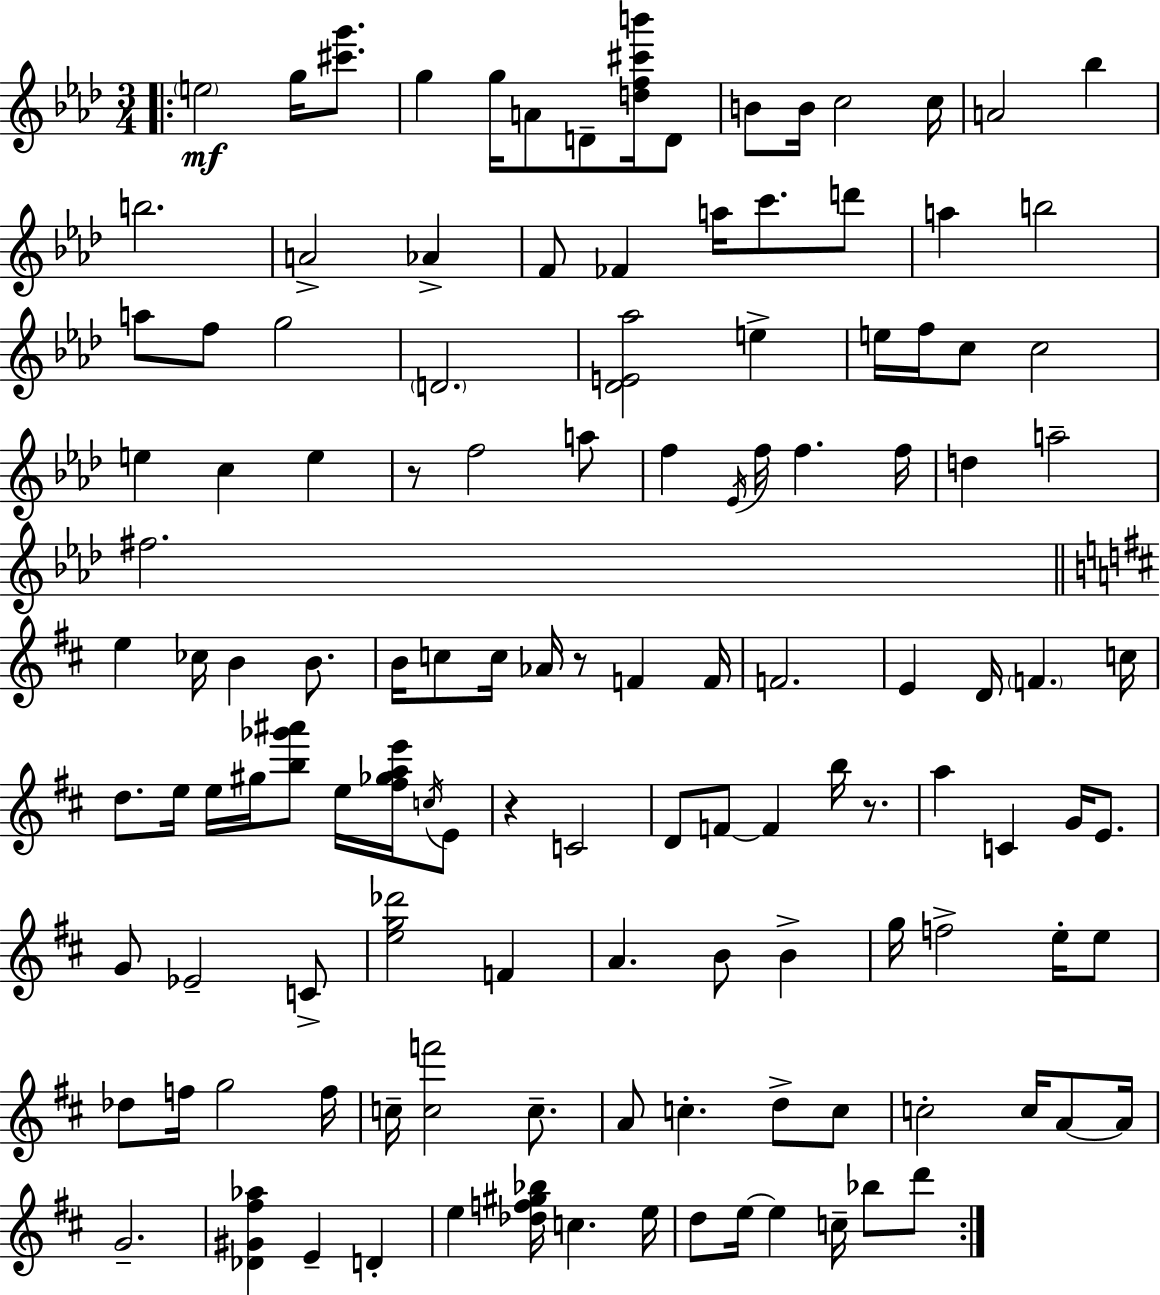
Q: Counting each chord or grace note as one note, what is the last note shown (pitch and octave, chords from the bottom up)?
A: D6